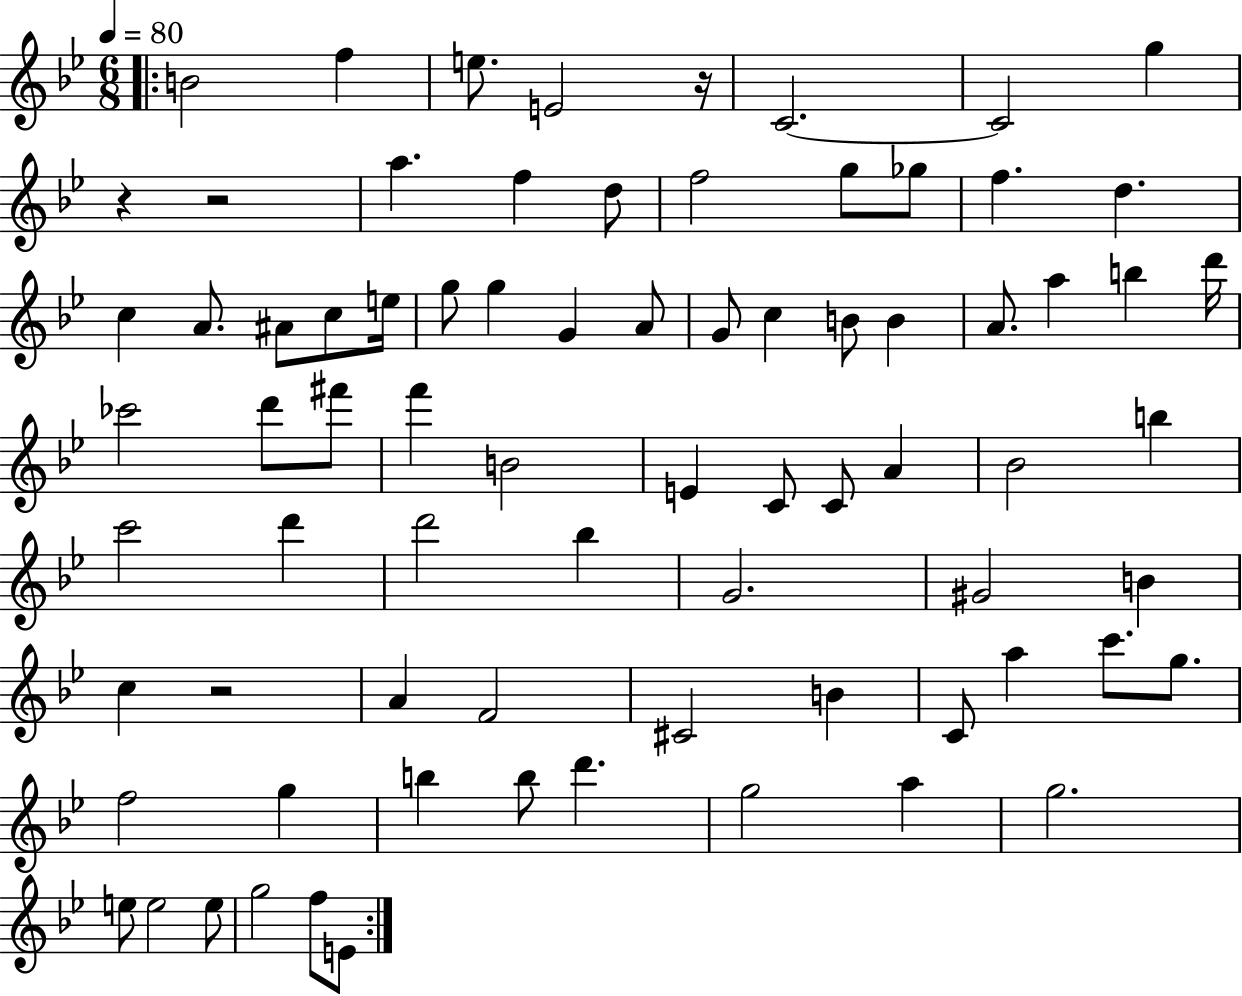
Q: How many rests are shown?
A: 4